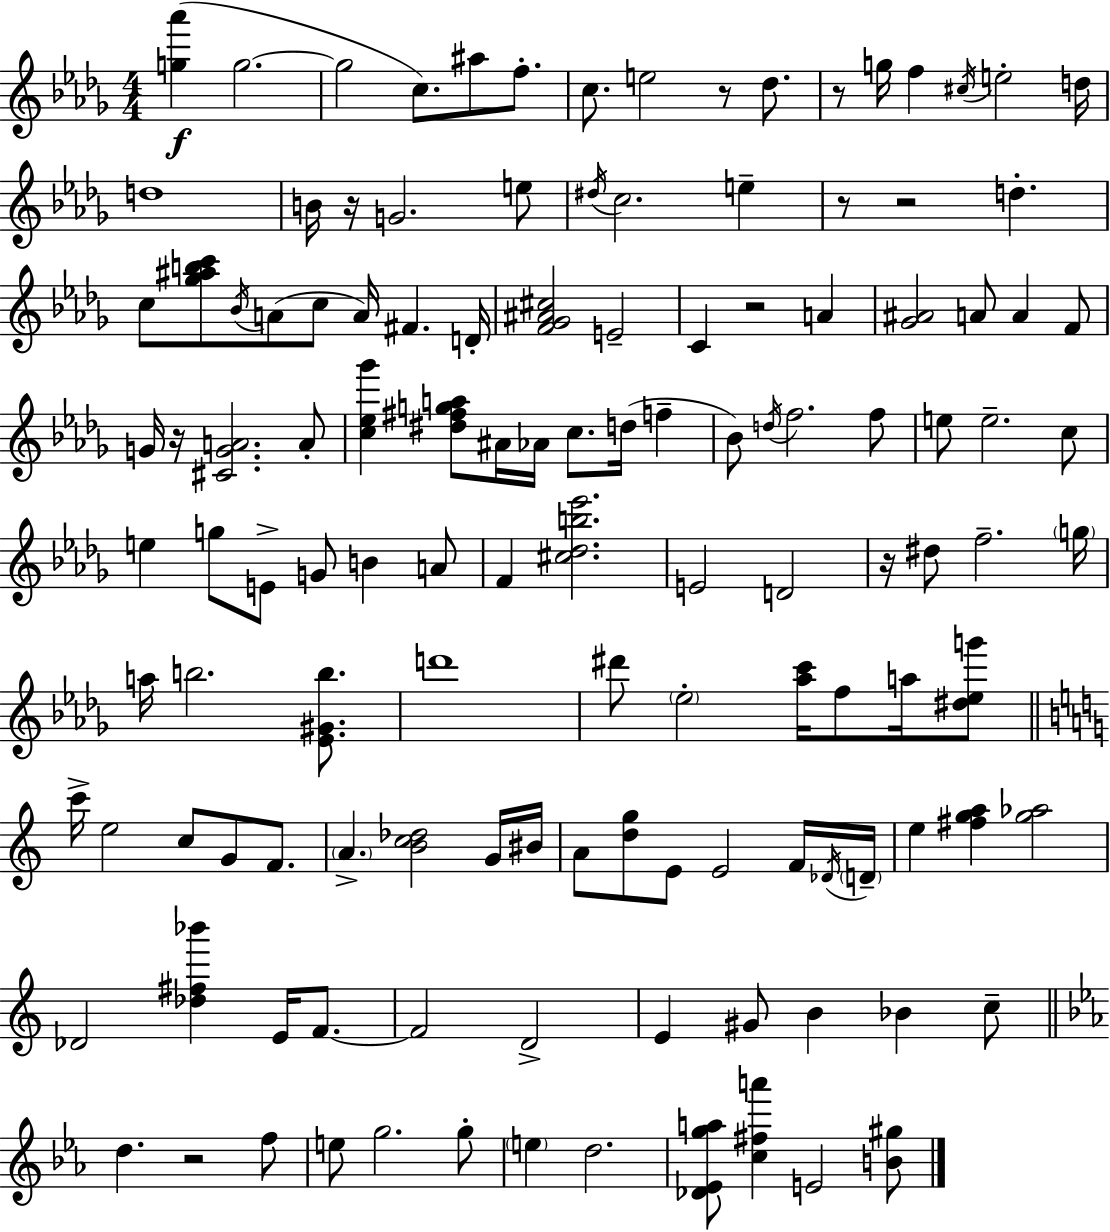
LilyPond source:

{
  \clef treble
  \numericTimeSignature
  \time 4/4
  \key bes \minor
  <g'' aes'''>4(\f g''2.~ | g''2 c''8.) ais''8 f''8.-. | c''8. e''2 r8 des''8. | r8 g''16 f''4 \acciaccatura { cis''16 } e''2-. d''16 | \break d''1 | b'16 r16 g'2. e''8 | \acciaccatura { dis''16 } c''2. e''4-- | r8 r2 d''4.-. | \break c''8 <ges'' ais'' b'' c'''>8 \acciaccatura { bes'16 } a'8( c''8 a'16) fis'4. d'16-. | <f' ges' ais' cis''>2 e'2-- | c'4 r2 a'4 | <ges' ais'>2 a'8 a'4 f'8 | \break g'16 r16 <cis' g' a'>2. a'8-. | <c'' ees'' ges'''>4 <dis'' fis'' g'' a''>8 ais'16 aes'16 c''8. d''16( f''4-- | bes'8) \acciaccatura { d''16 } f''2. f''8 | e''8 e''2.-- c''8 | \break e''4 g''8 e'8-> g'8 b'4 a'8 | f'4 <cis'' des'' b'' ees'''>2. | e'2 d'2 | r16 dis''8 f''2.-- \parenthesize g''16 | \break a''16 b''2. <ees' gis' b''>8. | d'''1 | dis'''8 \parenthesize ees''2-. <aes'' c'''>16 f''8 a''16 <dis'' ees'' g'''>8 | \bar "||" \break \key c \major c'''16-> e''2 c''8 g'8 f'8. | \parenthesize a'4.-> <b' c'' des''>2 g'16 bis'16 | a'8 <d'' g''>8 e'8 e'2 f'16 \acciaccatura { des'16 } \parenthesize d'16-- | e''4 <fis'' g'' a''>4 <g'' aes''>2 | \break des'2 <des'' fis'' bes'''>4 e'16 f'8.~ | f'2 d'2-> | e'4 gis'8 b'4 bes'4 c''8-- | \bar "||" \break \key c \minor d''4. r2 f''8 | e''8 g''2. g''8-. | \parenthesize e''4 d''2. | <des' ees' g'' a''>8 <c'' fis'' a'''>4 e'2 <b' gis''>8 | \break \bar "|."
}